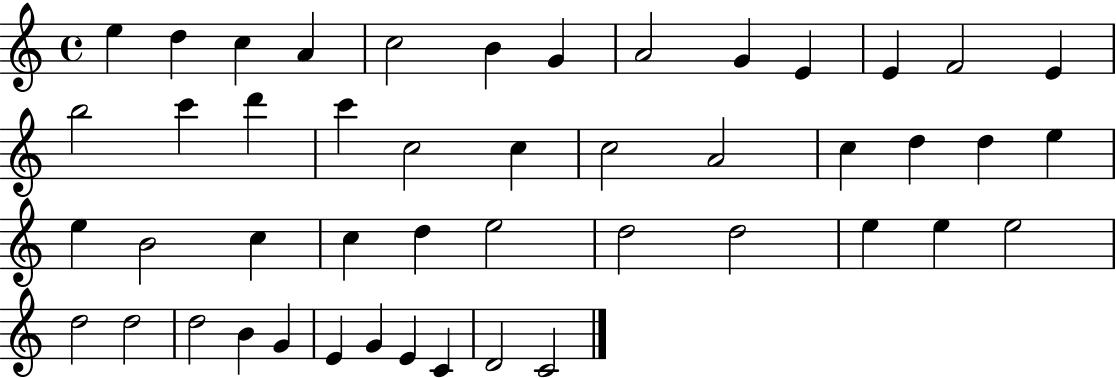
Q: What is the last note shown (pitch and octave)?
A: C4